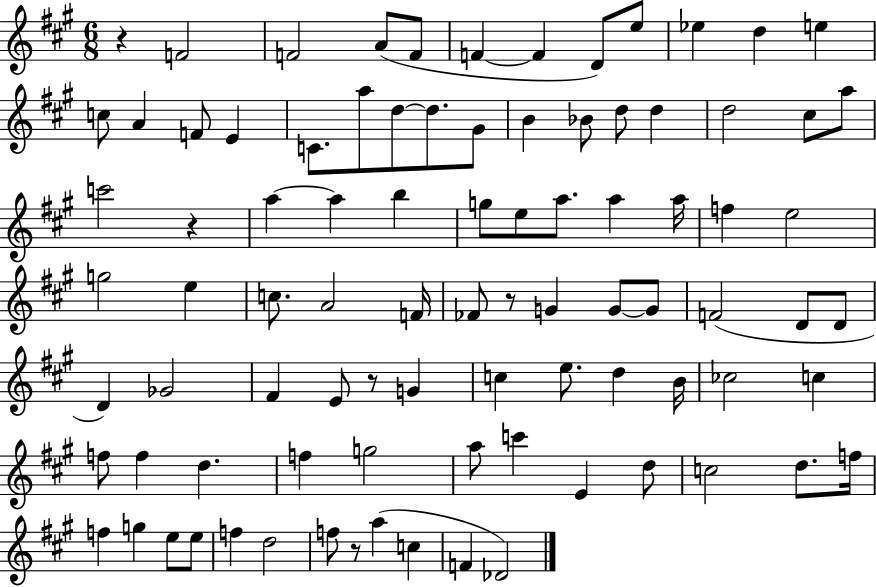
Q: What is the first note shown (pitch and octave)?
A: F4